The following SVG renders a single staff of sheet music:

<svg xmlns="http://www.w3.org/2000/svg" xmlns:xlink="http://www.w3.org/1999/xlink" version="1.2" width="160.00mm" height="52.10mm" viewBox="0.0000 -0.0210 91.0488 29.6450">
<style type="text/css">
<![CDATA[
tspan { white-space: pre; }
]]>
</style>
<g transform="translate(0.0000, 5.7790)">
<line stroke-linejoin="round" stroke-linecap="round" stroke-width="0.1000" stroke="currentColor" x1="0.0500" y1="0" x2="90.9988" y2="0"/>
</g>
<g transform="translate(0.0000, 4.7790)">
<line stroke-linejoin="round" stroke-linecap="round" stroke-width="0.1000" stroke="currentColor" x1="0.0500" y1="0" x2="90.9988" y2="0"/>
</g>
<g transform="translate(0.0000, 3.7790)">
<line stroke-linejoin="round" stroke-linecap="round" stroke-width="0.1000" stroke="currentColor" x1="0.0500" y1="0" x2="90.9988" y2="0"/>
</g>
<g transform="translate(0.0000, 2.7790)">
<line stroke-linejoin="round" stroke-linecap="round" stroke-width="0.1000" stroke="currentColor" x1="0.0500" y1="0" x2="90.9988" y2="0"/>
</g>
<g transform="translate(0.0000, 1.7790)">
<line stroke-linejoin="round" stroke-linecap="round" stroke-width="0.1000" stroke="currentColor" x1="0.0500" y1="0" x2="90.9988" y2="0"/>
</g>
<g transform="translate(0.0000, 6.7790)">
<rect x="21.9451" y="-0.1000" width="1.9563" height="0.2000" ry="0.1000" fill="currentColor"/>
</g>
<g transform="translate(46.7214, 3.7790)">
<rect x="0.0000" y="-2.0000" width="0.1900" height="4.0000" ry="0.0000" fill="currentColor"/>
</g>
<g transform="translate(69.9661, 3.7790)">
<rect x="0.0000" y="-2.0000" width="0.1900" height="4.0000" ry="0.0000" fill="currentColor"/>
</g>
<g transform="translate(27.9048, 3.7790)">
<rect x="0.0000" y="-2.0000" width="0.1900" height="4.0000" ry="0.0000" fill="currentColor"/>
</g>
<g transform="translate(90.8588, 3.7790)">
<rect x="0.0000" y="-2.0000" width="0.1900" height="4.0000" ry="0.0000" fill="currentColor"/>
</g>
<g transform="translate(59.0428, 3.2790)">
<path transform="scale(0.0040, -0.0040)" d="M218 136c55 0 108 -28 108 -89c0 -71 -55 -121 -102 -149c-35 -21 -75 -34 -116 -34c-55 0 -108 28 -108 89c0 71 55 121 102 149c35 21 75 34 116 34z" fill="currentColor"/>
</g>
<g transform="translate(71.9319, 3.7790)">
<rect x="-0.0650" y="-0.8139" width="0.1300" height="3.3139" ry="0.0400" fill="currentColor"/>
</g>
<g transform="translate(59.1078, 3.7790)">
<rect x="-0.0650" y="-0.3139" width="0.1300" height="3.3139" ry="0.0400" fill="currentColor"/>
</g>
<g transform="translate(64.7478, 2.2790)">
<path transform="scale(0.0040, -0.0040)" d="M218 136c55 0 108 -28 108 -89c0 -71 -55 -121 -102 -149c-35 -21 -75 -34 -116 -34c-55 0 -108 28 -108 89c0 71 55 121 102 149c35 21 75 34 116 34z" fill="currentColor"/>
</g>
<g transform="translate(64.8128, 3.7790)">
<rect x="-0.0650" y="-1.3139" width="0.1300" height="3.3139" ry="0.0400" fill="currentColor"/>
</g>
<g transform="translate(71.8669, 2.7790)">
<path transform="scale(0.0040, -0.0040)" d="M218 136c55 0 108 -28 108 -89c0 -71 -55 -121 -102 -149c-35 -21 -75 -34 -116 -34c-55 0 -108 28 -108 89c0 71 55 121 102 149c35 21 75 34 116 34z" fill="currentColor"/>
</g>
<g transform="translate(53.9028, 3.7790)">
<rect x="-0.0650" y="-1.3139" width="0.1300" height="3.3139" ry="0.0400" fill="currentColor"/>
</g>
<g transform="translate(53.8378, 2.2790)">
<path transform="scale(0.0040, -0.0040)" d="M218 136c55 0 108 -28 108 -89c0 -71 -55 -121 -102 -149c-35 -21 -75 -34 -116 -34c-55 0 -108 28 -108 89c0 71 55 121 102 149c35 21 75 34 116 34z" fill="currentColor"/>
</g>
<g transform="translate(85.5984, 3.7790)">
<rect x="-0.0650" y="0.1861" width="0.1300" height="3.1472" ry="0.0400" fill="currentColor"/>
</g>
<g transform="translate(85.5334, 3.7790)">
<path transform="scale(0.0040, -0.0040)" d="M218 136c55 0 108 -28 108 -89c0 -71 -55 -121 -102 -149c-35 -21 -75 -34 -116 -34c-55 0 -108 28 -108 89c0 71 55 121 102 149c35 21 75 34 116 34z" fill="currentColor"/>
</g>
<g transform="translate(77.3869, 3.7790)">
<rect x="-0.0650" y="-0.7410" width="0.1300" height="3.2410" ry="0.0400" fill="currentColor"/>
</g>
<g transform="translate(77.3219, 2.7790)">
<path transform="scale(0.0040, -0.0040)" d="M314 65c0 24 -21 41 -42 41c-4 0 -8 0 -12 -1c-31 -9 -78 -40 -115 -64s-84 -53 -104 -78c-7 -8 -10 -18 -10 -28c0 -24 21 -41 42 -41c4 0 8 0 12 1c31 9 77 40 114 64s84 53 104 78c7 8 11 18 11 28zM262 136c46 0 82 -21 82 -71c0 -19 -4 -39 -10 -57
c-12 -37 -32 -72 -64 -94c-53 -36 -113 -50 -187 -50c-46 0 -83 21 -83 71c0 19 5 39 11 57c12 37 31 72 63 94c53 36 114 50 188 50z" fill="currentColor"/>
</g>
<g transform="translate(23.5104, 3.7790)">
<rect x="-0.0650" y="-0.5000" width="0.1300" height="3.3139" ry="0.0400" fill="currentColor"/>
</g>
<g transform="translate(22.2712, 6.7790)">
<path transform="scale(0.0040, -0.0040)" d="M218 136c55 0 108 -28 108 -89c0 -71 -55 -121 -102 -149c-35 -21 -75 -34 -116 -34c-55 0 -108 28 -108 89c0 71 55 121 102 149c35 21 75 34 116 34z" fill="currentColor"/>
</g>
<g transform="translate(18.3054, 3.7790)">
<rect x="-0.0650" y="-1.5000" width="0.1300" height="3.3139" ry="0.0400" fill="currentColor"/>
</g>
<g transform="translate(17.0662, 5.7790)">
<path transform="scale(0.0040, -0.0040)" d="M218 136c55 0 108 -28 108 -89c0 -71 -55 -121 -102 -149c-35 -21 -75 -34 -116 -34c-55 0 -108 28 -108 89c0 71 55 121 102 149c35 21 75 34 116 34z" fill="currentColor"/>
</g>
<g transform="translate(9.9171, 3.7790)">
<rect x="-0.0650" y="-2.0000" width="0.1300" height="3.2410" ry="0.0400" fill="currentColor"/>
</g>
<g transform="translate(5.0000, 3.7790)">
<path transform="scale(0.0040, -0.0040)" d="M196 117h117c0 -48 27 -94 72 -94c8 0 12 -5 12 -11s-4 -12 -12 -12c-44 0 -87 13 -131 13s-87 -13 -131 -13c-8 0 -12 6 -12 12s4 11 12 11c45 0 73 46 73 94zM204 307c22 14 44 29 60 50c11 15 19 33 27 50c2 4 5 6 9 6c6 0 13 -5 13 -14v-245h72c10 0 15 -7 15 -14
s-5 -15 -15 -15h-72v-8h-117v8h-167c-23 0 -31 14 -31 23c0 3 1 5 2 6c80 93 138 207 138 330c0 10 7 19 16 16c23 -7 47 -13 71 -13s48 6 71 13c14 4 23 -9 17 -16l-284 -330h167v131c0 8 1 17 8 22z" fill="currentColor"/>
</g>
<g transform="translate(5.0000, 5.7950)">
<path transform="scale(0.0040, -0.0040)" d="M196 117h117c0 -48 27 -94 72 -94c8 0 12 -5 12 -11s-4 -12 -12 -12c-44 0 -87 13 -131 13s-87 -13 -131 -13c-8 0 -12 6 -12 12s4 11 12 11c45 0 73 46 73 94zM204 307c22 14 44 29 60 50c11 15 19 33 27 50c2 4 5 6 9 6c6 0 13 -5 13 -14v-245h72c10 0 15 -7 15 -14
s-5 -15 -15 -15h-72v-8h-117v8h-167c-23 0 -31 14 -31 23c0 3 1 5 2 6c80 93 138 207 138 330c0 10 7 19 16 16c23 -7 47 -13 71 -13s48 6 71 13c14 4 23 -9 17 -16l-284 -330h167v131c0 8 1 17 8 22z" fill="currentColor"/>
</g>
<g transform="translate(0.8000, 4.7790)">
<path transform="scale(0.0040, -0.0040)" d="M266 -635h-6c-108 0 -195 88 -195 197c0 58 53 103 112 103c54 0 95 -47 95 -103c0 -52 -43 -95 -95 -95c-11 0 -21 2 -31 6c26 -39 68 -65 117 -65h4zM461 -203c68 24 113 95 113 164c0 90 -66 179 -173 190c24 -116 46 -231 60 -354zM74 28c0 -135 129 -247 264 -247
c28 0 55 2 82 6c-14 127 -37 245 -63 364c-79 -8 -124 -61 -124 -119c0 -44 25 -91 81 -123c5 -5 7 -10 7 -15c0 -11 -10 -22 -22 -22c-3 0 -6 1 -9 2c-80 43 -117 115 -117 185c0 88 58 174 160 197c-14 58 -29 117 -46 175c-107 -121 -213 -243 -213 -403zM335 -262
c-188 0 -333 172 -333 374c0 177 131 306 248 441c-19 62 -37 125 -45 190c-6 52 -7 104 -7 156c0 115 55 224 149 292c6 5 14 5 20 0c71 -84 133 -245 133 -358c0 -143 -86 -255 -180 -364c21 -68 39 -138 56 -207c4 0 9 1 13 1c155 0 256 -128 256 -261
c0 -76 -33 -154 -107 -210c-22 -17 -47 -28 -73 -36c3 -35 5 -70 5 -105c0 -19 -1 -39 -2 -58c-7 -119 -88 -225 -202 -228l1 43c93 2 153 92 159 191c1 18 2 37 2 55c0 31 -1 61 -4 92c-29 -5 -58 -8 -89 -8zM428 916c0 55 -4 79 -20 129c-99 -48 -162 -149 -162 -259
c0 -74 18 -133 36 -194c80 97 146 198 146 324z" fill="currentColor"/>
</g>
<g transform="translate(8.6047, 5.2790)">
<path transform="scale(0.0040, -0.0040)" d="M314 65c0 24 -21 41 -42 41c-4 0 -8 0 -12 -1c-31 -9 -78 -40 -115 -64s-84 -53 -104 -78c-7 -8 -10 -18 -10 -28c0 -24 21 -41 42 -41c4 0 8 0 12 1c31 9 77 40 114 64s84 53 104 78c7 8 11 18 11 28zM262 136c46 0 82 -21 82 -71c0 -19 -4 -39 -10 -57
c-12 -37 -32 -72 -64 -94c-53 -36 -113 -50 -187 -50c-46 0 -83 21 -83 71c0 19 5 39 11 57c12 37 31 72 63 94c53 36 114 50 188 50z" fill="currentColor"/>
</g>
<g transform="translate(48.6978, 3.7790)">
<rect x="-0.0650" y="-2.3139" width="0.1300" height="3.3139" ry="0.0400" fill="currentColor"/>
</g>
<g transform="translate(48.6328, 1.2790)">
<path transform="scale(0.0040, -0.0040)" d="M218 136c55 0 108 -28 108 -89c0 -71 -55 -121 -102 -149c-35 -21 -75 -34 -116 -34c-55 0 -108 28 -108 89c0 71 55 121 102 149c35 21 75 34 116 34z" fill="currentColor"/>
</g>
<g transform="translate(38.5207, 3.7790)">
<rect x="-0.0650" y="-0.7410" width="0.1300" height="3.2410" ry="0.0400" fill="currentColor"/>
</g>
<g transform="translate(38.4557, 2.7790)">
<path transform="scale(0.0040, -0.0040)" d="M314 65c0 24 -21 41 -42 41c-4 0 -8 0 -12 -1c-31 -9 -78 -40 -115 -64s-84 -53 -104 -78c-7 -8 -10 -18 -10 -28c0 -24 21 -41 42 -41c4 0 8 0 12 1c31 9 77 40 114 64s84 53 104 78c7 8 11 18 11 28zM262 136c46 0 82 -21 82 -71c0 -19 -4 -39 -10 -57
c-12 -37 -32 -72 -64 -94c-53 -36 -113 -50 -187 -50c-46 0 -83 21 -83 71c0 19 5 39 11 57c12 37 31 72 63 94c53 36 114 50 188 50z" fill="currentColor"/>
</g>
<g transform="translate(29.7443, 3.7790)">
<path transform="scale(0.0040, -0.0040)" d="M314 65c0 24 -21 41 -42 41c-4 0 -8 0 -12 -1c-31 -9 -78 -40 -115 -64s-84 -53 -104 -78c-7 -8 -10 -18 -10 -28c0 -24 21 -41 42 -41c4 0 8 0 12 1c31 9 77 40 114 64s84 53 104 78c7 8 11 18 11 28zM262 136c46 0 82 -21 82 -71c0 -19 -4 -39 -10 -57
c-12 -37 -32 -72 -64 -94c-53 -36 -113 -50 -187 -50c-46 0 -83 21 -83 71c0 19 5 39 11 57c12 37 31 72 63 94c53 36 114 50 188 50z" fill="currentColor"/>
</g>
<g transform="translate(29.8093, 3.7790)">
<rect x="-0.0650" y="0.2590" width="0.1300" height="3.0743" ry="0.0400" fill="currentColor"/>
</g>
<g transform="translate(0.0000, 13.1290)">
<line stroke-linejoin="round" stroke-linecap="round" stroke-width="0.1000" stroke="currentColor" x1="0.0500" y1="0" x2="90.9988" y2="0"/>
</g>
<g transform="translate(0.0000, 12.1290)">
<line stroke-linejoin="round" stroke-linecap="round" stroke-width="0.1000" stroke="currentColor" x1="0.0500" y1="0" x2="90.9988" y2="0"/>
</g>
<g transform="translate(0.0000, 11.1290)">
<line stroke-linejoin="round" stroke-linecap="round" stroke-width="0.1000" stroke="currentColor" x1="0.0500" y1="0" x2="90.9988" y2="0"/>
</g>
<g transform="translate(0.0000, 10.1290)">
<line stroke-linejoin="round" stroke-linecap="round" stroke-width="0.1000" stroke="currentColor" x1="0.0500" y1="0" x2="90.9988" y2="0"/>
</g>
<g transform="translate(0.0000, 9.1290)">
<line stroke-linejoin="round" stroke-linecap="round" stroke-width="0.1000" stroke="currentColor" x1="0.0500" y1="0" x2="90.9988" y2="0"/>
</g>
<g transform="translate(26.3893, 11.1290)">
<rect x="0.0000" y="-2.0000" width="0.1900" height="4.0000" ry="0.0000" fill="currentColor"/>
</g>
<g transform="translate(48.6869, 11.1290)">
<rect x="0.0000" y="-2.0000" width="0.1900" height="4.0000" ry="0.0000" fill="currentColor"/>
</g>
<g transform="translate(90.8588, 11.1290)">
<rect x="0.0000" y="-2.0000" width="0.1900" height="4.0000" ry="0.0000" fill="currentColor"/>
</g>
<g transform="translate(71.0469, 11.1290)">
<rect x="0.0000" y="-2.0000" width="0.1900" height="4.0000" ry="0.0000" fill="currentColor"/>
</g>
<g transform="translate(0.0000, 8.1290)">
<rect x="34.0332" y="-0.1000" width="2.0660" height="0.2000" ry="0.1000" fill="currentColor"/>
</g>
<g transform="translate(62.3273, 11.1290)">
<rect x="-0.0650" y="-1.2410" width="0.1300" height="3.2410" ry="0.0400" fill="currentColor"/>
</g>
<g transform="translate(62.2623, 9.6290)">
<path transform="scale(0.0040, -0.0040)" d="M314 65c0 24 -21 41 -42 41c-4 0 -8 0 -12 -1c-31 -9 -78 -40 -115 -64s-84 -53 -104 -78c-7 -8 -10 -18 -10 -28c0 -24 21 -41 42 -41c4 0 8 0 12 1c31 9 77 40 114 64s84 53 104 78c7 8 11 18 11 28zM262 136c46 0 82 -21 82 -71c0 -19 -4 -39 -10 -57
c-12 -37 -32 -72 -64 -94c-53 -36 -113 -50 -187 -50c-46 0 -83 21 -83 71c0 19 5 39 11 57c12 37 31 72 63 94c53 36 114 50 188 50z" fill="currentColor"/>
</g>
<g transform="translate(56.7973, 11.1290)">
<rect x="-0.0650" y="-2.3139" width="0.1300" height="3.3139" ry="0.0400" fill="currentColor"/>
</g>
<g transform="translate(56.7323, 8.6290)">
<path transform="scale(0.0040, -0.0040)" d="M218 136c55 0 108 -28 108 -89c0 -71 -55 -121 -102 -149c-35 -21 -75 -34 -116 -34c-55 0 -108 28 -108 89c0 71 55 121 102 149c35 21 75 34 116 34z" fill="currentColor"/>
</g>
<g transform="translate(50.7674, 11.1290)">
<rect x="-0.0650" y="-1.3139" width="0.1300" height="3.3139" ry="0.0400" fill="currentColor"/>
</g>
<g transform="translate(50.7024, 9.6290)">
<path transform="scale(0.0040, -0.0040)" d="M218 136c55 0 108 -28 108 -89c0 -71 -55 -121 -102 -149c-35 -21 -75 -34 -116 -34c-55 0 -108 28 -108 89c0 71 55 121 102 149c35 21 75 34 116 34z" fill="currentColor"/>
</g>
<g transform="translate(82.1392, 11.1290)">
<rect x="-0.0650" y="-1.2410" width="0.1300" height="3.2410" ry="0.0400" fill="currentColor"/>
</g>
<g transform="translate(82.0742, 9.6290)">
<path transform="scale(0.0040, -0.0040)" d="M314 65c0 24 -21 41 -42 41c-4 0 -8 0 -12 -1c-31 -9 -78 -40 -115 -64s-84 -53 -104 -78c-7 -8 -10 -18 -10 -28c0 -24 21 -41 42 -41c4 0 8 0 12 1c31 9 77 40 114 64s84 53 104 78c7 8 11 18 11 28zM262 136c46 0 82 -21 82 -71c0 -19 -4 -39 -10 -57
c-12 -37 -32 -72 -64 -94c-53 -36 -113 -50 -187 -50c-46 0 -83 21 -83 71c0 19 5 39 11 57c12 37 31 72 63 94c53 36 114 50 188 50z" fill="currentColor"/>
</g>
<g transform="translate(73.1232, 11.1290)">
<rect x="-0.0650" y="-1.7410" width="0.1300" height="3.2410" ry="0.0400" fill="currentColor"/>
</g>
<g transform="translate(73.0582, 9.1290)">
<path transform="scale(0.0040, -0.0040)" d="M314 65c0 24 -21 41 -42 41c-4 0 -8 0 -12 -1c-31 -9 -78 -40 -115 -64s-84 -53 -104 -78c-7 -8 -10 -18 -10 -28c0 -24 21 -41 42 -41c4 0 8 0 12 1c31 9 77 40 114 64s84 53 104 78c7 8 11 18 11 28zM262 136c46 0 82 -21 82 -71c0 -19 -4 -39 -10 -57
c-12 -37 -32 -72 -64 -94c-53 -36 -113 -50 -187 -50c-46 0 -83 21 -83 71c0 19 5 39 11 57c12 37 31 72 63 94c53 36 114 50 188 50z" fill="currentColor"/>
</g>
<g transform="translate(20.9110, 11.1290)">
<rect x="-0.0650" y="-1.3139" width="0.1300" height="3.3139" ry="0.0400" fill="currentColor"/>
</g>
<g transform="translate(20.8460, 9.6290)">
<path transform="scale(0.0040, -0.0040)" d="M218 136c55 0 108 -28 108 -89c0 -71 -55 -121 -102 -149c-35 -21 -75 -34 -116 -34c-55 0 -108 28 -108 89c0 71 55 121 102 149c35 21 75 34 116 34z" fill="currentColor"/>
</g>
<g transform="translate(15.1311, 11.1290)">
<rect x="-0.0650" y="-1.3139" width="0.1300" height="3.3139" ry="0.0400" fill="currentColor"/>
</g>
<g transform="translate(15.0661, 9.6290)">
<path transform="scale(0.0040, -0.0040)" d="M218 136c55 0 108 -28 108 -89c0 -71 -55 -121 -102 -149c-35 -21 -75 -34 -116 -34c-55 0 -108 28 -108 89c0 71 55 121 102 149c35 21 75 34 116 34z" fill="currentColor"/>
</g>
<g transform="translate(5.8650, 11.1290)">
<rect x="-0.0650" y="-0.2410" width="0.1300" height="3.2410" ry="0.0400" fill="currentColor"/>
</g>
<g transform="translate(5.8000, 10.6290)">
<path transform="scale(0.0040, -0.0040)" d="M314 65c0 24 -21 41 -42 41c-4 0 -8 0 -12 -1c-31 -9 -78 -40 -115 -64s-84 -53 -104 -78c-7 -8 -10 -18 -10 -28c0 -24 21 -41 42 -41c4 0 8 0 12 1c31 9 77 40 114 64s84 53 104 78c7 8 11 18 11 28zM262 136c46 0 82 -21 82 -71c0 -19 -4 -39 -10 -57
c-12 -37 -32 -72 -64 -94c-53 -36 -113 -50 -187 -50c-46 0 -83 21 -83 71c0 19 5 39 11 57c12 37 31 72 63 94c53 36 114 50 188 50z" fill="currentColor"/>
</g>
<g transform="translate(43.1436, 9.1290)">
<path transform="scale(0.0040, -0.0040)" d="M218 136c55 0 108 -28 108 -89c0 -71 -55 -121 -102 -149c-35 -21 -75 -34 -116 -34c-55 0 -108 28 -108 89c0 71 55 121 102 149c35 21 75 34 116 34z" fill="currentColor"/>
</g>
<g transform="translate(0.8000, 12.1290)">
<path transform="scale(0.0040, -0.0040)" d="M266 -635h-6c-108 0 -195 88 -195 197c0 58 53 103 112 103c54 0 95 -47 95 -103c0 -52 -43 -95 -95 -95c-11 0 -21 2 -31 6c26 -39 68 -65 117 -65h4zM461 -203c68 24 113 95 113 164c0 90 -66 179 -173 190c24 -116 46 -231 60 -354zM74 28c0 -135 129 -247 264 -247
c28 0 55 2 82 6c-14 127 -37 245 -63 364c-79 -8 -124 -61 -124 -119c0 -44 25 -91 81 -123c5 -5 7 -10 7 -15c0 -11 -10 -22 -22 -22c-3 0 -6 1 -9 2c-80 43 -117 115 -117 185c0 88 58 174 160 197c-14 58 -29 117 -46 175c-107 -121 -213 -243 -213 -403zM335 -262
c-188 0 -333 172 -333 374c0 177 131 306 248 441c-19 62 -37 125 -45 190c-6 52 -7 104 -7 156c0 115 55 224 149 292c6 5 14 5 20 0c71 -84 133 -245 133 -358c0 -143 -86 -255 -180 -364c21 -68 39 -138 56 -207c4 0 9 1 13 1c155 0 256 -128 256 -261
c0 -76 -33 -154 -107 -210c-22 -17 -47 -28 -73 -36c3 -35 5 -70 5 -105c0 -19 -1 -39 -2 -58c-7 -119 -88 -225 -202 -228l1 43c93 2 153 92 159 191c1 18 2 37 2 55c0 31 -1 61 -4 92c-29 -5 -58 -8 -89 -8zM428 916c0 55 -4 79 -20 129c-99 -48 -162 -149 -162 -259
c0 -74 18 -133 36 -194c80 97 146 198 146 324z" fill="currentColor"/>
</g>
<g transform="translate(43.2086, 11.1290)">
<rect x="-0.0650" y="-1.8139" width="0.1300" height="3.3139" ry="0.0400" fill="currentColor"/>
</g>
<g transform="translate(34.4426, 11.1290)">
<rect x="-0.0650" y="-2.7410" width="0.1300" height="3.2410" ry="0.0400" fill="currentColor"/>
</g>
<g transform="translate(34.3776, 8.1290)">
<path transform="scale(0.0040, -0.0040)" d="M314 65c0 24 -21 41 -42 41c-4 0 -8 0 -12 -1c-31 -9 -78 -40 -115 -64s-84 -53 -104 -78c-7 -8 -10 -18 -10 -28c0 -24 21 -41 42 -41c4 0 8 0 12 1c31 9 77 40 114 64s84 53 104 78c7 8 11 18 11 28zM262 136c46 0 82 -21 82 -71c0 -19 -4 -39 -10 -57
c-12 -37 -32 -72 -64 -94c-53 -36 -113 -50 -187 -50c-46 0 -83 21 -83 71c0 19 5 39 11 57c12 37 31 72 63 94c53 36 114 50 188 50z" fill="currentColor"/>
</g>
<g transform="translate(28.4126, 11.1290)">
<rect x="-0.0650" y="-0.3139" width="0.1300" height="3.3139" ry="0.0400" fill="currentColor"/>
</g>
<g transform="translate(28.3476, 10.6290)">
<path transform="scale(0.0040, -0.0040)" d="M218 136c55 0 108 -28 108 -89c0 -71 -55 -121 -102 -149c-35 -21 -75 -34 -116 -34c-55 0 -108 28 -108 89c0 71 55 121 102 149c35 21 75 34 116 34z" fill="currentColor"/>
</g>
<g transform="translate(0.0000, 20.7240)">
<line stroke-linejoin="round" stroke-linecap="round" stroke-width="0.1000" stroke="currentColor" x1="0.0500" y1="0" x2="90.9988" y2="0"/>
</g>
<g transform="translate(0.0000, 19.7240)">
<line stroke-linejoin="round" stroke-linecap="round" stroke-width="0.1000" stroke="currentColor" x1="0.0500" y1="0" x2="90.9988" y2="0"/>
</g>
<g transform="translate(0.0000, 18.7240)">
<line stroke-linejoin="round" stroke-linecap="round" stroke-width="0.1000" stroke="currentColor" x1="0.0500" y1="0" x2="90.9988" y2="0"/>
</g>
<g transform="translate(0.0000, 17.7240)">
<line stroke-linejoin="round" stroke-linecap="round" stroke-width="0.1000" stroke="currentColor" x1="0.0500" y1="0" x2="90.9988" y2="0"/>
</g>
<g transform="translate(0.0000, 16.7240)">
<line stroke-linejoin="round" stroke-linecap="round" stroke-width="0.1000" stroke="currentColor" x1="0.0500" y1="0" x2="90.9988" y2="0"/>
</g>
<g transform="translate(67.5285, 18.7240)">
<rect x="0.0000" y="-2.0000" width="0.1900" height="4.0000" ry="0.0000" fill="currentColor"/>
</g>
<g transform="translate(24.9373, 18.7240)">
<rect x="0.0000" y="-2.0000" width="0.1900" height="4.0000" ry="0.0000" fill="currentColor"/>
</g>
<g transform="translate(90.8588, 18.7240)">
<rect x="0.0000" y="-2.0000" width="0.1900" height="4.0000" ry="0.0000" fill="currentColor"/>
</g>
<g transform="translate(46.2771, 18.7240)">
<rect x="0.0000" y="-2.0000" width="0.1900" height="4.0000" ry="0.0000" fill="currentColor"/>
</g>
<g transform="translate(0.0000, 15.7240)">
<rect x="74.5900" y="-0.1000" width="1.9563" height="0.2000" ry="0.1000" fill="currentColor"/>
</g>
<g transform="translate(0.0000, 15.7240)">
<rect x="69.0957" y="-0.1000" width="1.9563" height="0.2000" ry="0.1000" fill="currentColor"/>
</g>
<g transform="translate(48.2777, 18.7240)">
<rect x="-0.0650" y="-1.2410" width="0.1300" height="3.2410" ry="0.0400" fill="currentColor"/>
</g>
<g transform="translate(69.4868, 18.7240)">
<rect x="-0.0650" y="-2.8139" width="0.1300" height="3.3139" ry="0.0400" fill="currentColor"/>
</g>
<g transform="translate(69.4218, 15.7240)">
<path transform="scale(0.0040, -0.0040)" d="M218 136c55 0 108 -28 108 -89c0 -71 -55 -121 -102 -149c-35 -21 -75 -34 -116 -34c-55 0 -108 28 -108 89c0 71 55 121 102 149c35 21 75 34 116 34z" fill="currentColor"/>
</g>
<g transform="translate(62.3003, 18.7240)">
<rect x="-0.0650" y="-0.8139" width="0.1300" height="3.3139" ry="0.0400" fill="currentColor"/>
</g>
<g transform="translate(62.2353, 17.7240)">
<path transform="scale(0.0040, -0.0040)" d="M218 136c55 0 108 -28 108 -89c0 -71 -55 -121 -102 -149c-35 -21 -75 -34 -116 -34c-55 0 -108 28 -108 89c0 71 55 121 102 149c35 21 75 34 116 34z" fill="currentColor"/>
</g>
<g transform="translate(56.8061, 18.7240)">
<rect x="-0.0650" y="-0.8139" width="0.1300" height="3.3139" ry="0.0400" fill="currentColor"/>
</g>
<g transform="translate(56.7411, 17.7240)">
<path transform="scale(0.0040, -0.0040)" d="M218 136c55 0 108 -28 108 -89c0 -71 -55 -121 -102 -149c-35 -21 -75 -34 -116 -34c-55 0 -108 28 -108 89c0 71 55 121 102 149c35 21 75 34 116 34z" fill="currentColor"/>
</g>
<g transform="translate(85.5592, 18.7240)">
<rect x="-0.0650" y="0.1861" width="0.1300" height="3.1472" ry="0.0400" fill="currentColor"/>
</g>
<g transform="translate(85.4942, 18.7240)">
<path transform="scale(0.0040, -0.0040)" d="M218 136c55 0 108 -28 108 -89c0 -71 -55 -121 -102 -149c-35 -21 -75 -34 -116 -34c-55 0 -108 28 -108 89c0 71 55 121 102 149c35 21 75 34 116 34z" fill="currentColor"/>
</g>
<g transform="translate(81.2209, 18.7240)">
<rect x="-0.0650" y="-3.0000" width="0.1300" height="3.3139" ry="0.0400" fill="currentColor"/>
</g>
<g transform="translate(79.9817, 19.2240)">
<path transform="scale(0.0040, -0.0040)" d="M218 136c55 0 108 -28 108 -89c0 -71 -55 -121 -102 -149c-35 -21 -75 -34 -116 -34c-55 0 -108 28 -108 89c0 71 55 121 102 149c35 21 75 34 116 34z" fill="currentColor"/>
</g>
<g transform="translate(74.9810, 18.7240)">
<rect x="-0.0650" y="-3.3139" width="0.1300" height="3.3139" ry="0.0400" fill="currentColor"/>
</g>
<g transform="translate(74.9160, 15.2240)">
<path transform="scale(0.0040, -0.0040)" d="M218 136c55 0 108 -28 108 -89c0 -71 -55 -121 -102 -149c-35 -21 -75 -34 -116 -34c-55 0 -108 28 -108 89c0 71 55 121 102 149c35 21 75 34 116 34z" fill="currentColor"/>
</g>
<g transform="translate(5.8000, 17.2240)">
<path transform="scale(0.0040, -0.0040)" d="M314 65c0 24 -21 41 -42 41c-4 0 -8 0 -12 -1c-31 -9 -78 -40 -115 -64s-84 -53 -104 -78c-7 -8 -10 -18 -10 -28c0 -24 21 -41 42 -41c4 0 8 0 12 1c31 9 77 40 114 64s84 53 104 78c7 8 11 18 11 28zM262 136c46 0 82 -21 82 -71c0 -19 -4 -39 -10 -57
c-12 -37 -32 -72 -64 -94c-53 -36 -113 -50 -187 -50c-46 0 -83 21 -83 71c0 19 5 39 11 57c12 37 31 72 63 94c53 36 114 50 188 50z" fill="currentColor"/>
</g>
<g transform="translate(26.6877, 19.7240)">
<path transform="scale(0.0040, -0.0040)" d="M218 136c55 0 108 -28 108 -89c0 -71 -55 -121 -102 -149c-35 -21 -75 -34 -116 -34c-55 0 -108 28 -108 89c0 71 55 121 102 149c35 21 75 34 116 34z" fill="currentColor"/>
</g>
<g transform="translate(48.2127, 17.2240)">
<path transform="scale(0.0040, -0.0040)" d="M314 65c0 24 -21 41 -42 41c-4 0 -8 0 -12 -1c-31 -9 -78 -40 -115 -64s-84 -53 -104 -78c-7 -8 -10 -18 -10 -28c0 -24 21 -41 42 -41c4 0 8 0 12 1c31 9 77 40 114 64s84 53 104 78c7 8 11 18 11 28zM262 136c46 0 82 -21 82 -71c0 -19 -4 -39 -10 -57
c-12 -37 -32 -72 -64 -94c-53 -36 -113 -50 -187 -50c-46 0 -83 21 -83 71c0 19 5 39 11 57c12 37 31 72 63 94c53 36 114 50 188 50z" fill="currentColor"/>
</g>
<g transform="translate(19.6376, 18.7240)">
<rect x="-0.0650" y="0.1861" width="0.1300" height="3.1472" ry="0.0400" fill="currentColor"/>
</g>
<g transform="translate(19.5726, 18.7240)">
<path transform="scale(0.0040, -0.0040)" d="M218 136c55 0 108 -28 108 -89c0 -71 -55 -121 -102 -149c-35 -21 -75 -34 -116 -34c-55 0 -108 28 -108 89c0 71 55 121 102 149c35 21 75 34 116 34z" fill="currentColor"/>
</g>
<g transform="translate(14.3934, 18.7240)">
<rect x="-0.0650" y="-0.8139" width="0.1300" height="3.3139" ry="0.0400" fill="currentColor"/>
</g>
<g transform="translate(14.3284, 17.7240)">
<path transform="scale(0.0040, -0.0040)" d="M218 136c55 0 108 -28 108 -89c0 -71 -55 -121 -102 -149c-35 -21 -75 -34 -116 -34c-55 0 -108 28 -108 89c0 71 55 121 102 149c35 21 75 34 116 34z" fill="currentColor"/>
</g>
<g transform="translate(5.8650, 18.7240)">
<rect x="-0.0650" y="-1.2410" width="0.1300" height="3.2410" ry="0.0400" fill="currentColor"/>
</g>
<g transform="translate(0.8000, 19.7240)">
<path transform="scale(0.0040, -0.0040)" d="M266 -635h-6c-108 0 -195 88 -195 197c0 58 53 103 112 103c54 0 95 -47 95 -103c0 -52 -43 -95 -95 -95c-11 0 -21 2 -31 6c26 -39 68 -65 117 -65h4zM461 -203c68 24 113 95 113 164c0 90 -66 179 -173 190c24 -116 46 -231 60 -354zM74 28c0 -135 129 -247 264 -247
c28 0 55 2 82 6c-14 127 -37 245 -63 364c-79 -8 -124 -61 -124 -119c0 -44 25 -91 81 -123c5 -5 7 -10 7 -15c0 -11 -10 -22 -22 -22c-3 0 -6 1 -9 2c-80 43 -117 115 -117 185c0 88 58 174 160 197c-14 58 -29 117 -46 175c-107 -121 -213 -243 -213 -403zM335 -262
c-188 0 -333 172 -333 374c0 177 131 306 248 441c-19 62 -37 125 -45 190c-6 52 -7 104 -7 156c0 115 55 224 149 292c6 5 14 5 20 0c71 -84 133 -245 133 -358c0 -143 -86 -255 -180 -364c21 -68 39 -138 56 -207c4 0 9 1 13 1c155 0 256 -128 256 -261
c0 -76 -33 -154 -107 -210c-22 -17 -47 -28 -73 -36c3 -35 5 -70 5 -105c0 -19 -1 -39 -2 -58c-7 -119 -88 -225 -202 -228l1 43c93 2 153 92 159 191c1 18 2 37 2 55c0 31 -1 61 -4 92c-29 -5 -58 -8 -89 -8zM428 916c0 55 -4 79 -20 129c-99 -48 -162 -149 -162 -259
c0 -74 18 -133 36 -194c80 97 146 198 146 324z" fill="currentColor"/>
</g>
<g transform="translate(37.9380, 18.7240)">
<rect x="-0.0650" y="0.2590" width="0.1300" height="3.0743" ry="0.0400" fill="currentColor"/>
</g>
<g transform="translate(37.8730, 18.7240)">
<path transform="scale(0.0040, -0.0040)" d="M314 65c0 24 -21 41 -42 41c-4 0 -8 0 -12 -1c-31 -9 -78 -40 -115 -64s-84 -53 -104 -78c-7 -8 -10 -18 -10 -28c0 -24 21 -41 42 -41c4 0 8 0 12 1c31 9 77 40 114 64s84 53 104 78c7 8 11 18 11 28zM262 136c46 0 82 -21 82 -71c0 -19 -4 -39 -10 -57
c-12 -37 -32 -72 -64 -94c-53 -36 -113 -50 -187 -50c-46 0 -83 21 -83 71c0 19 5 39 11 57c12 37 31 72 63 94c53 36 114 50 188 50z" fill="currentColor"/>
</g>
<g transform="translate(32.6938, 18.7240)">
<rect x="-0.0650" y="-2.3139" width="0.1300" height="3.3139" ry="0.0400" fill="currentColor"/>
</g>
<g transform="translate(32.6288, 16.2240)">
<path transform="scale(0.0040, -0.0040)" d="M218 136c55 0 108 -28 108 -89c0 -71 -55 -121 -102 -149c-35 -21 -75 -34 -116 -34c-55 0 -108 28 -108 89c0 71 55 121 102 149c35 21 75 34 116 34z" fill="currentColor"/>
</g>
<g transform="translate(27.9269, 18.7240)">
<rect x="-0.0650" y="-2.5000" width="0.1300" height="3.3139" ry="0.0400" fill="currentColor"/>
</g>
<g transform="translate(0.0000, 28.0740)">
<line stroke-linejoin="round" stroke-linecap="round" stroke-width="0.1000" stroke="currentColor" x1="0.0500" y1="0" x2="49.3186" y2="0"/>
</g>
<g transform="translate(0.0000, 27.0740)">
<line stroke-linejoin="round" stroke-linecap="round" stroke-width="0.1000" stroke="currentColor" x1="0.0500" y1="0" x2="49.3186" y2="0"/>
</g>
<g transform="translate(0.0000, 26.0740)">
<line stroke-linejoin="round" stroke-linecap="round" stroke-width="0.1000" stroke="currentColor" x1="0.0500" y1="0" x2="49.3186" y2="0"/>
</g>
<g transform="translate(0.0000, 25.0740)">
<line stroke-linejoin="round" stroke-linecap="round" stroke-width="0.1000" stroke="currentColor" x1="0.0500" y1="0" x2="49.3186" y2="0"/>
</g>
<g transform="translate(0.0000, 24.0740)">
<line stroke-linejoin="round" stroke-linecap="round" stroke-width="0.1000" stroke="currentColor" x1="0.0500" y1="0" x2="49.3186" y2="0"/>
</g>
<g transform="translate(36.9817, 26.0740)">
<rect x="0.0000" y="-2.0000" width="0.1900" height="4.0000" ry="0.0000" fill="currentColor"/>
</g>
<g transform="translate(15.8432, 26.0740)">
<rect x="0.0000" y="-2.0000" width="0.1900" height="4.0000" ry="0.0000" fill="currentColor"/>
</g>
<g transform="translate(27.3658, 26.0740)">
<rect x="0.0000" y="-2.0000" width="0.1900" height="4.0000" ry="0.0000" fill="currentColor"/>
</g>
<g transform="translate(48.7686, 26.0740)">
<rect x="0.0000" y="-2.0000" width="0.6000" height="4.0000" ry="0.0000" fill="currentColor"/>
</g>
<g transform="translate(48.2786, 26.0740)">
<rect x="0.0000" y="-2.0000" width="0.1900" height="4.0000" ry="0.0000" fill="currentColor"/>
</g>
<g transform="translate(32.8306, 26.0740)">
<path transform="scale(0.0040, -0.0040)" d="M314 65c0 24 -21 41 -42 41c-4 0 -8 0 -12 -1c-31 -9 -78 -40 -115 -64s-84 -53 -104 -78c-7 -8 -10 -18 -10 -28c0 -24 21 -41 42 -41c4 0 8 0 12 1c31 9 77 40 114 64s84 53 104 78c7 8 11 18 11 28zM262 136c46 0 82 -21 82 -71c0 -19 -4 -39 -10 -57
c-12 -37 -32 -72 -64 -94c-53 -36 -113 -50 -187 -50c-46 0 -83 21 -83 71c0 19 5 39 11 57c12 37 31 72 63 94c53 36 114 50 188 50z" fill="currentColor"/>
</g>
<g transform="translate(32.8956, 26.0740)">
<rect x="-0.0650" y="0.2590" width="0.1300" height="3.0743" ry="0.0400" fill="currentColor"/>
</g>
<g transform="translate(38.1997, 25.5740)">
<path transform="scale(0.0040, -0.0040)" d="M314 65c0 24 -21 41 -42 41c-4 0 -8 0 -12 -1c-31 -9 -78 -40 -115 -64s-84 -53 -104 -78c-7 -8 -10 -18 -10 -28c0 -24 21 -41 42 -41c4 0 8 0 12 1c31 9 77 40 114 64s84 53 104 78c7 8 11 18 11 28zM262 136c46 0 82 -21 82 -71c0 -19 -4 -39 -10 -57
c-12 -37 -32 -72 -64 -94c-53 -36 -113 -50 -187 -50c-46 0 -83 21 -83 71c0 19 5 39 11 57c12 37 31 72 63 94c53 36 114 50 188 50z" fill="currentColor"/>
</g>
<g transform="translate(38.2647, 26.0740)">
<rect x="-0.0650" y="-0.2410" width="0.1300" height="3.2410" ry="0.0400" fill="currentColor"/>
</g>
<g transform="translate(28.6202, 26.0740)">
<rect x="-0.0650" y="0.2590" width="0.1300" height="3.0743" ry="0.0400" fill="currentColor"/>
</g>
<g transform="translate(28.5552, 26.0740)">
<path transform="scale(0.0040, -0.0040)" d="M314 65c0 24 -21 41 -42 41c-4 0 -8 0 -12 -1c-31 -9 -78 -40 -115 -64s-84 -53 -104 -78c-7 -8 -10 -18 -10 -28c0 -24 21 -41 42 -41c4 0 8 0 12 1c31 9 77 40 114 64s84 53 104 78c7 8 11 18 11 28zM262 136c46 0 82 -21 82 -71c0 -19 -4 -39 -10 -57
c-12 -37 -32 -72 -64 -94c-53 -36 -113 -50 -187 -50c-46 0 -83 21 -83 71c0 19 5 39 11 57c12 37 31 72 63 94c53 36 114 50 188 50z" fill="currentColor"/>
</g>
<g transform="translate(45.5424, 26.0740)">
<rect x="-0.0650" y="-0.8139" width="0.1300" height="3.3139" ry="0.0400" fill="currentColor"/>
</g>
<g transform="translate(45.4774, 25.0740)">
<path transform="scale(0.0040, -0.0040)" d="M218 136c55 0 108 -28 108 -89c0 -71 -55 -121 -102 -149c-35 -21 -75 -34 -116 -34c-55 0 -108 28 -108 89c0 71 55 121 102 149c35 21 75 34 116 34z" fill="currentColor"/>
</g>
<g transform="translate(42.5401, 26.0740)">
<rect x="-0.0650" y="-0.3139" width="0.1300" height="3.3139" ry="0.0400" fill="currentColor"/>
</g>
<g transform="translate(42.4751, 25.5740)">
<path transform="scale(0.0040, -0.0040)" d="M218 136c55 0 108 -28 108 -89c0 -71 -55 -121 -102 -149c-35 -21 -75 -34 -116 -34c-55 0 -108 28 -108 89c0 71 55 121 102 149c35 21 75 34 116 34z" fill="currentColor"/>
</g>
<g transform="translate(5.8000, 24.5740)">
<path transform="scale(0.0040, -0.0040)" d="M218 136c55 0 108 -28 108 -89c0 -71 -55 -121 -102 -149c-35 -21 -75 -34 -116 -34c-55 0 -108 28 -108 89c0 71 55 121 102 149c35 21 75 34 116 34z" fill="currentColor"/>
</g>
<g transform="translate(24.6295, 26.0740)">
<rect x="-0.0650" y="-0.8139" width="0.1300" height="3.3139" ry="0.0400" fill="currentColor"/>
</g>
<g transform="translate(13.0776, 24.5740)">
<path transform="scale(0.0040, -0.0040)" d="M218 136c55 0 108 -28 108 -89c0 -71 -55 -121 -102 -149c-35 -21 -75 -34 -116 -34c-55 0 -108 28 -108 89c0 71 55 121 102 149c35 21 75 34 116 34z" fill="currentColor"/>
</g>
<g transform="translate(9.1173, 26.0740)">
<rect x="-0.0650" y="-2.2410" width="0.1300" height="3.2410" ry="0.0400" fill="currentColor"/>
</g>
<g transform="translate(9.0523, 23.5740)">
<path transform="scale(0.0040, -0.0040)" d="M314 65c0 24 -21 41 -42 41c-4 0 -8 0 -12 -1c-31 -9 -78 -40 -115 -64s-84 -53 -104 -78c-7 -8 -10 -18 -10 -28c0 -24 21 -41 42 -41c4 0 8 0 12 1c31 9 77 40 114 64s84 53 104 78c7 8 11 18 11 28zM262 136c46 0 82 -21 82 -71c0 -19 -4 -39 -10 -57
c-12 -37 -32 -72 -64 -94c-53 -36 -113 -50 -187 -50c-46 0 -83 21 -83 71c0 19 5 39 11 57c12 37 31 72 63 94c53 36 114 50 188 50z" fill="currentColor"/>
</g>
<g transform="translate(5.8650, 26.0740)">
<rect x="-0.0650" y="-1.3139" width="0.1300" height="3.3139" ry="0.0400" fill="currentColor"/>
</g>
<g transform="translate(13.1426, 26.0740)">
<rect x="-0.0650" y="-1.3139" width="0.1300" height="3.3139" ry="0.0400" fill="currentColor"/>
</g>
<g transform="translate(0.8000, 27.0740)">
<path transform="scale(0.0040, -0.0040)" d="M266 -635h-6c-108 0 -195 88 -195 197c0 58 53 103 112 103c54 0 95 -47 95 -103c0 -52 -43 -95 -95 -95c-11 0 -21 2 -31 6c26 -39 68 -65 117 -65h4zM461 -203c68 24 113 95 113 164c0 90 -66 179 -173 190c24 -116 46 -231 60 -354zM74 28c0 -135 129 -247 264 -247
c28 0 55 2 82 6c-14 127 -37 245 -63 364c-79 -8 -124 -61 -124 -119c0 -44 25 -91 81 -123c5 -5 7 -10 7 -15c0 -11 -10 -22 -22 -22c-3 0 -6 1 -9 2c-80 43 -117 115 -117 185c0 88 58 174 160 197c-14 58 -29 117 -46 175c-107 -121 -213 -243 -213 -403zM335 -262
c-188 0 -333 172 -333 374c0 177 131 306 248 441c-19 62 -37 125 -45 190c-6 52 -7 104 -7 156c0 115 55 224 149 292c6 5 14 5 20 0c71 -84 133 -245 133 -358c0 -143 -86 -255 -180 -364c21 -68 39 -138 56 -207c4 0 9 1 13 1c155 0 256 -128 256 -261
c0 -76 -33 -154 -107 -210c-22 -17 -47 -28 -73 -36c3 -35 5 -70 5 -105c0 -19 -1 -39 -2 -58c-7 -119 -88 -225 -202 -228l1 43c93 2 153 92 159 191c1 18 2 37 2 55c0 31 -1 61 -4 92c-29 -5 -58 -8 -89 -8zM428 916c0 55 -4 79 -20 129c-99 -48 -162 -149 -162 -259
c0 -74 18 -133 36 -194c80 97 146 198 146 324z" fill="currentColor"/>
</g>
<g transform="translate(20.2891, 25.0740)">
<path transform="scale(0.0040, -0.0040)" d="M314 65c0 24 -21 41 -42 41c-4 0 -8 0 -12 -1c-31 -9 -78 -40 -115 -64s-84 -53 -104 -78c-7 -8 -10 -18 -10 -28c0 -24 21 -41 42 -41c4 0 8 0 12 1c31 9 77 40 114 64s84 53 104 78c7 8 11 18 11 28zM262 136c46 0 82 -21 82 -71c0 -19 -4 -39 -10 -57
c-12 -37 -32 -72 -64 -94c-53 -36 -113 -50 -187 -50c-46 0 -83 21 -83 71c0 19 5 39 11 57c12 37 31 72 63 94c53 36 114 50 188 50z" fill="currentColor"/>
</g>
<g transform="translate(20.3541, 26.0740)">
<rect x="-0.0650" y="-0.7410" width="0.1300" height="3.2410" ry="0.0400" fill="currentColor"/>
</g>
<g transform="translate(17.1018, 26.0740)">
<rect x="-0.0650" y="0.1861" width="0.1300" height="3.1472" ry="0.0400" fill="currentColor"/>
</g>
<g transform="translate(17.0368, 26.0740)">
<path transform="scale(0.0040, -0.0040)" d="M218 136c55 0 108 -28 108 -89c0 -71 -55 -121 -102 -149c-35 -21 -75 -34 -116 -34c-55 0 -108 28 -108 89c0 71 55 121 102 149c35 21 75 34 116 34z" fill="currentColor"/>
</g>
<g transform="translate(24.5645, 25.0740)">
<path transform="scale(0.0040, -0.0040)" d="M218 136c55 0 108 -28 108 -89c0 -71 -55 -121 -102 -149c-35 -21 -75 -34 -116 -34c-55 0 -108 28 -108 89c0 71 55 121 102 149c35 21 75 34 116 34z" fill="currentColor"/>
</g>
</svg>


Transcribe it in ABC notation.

X:1
T:
M:4/4
L:1/8
K:C
F4 E2 C2 | B4 d4 | g2 e2 c2 e2 | d2 d4 B2 |
c4 e2 e2 | c2 a4 f2 | e2 g2 e4 | f4 e4 |
e4 d2 B2 | G2 g2 B4 | e4 d2 d2 | a2 b2 A2 B2 |
e2 g4 e2 | B2 d4 d2 | B4 B4 | c4 c2 d2 |]